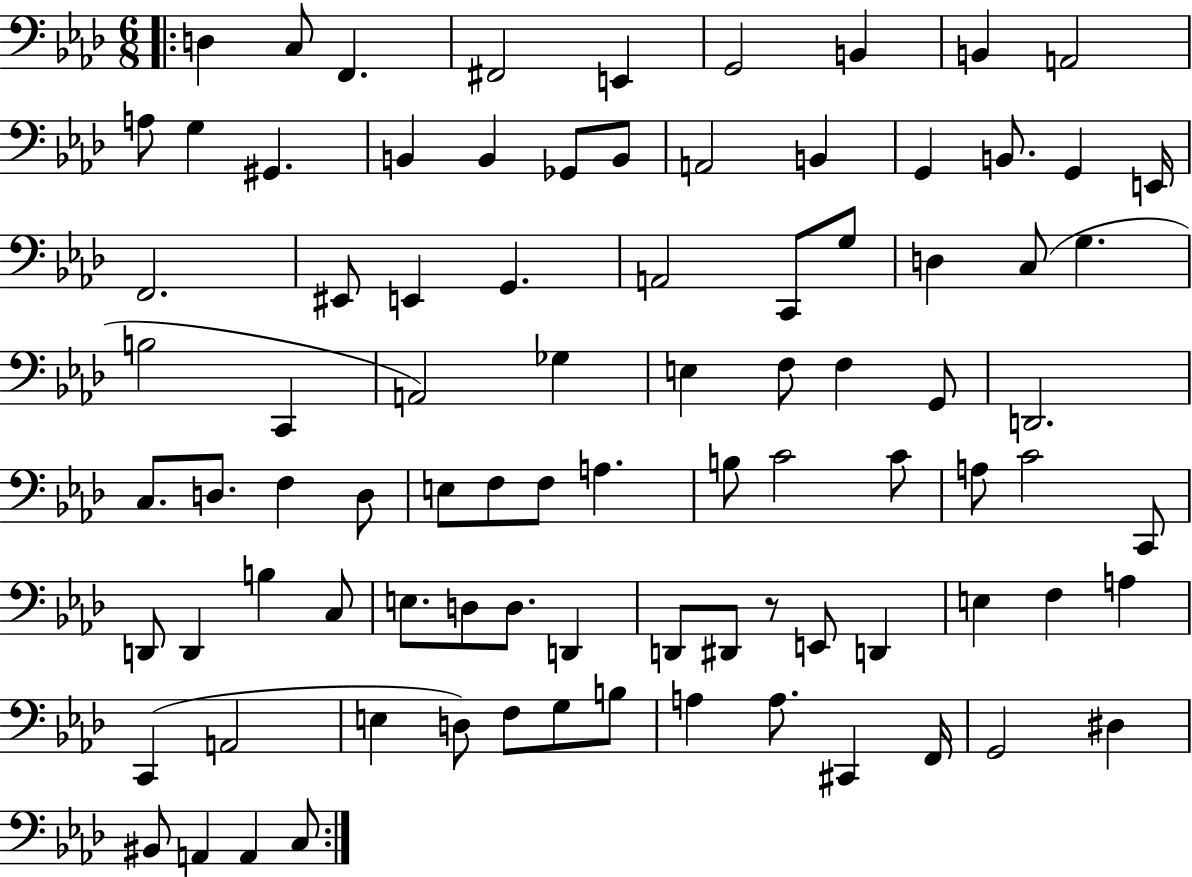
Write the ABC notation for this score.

X:1
T:
M:6/8
L:1/8
K:Ab clef=bass
|: =D,2 C, F,,3 | ^F,,4 =E,,2 | G,,4 =B,,2 | =B,,2 =A,,4 |
=A, G,2 ^G,,3 | =B,,2 =B,,2 _G,, =B,, | =A,,4 =B,,2 | G,,2 =B,,3/2 G,,2 =E,,/2 |
F,,6 | ^E,, =E,,2 G,,3 | =A,,4 C,, G, | =D,2 (C, G,3 |
=B,4 C,,2 | =A,,4) _G,2 | =E,2 F, F,2 G,, | =D,,6 |
C,3/2 =D,3/2 F,2 =D, | =E, F, F, =A,3 | =B, C4 C | =A, C4 C,, |
=D,, =D,,2 =B,2 C, | =E,3/2 =D, =D,3/2 =D,,2 | =D,, ^D,, z =E,, =D,,2 | =E,2 F,2 =A,2 |
(C,,2 =A,,4 | =E,2 =D,) F, G, =B, | =A,2 =A,3/2 ^C,,2 F,,/2 | G,,4 ^D,2 |
^B,, =A,,2 =A,,2 C, :|